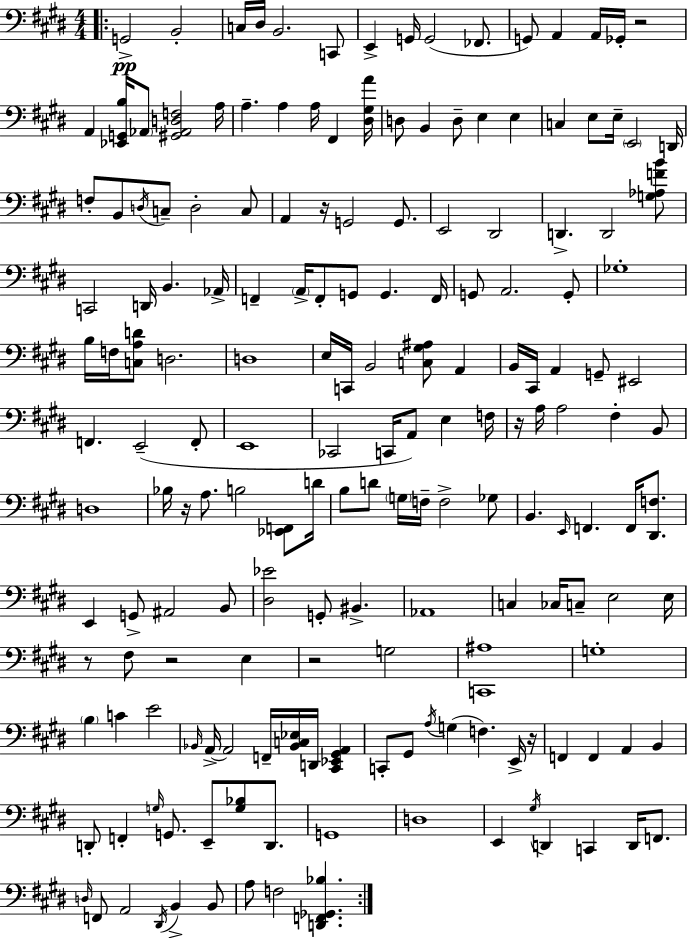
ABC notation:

X:1
T:
M:4/4
L:1/8
K:E clef=bass
|: !pp!!accent!=G,,4 .B,,4 | =C,/2 D,/2 B,,6 =C,, | !accent!E,,2 =G,,/2 (=G,,4 _F,,3/2 | =G,,) A,,2 A,,/2 ._G,,/2 z4 |
A,,2 [_E,,=G,,B,]/2 _A,, [^G,,_A,,=D,=F,]4 =A,/2 | !tenuto!A,3 A,2 A,/2 F,,2 [D,G,A]/2 | =D, B,,2 !tenuto!=D, E,2 E,2 | =C,2 E, !tenuto!E,/2 E,,4 =D,,/2 |
.=F, B,, {/=D,/2} !tenuto!=C, .=D,4 =C, | A,,2 z/2 =G,,4 =G,,3/2 | E,,4 D,,4 | !accent!=D,,3 =D,,4 [=G,_A,=FB] |
=C,,4 =D,,/2 B,,3 !accent!_A,,/2 | !tenuto!=F,,2 !accent!A,,/2 .=F,, =G,, =G,,3 =F,,/2 | =G,, A,,6 .=G,, | ._G,8 |
B,/2 =F,/2 [=C,A,=D] =D,6 | =D,8 | E,/2 =C,,/2 B,,4 [=C,G,^A,] =A,,2 | B,,/2 C,,/2 A,,2 !tenuto!=G,, ^E,,4 |
=F,,3 (!tenuto!E,,4 .=F,, | E,,8 | _C,,4 =C,,/2 A,,) E,2 =F,/2 | z/2 A,/2 A,4 .F,2 B,, |
=D,8 | _B,/2 z/2 A,3/2 =B,4 [_E,,=F,,] =D/2 | B, =D =G,/2 !tenuto!=F,/2 !accent!=F,4 _G, | B,,3 {E,,/2} =F,,3 =F,,/2 [D,,=F,]3/2 |
E,,2 !accent!=G,, ^A,,4 B,, | [D,_E]4 .=G,, !accent!^B,,3 | _A,,8 | =C,2 _C,/2 !tenuto!=C, E,4 E,/2 |
z F, z4 E,2 | z4 =G,4 | [=C,,^A,]8 | .=G,8 |
B,2 =C2 E4 | {_B,,/2} !accent!A,,/2- A,,4 !tenuto!=F,,/2 [_B,,=C,_E,]/2 =D,,/2 [^C,,_E,,G,,A,,]2 | .=C,, G,, {/A,/2} (=G,2 =F,3) !accent!E,,/2 z/2 | =F,,2 =F,,2 A,,2 B,,2 |
.=D,, .=F,,2 {=G,/2} =G,,3/2 !tenuto!E,, [=G,_B,] =D,,3/2 | =G,,8 | =D,8 | E,,2 {/G,/2} =D,,2 =C,,2 =D,,/2 =F,,3/2 |
{=D,/2} =F,, A,,4 {/^D,,/2} !accent!B,,2 B,, | A, =F,4 [=D,,=F,,_G,,_B,]3 :|